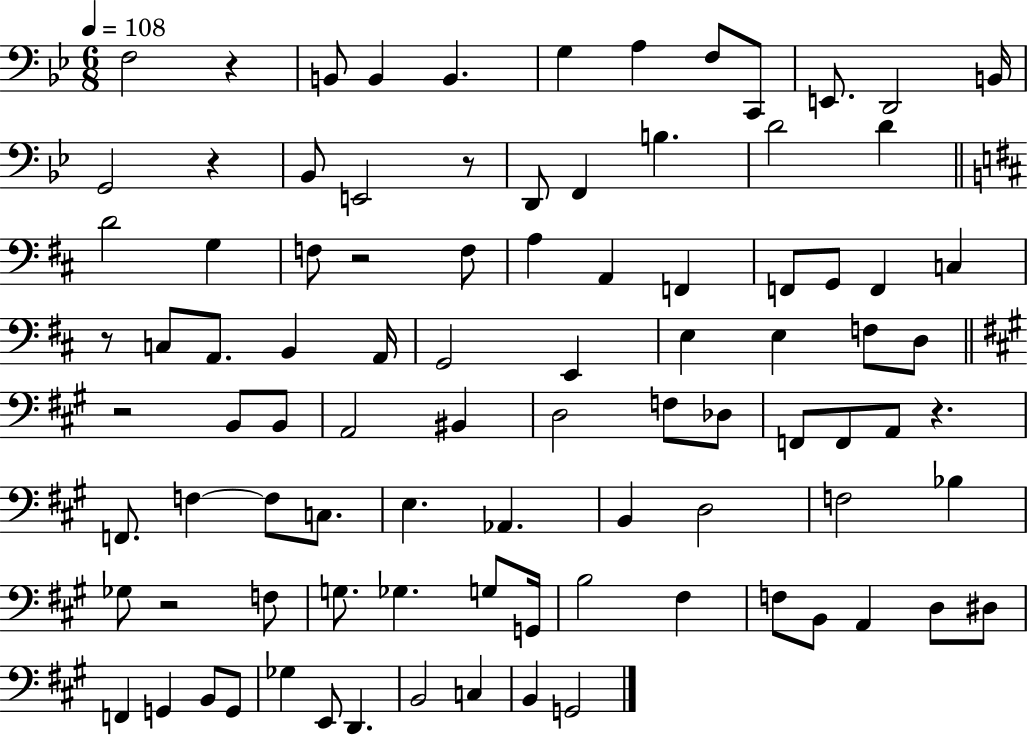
F3/h R/q B2/e B2/q B2/q. G3/q A3/q F3/e C2/e E2/e. D2/h B2/s G2/h R/q Bb2/e E2/h R/e D2/e F2/q B3/q. D4/h D4/q D4/h G3/q F3/e R/h F3/e A3/q A2/q F2/q F2/e G2/e F2/q C3/q R/e C3/e A2/e. B2/q A2/s G2/h E2/q E3/q E3/q F3/e D3/e R/h B2/e B2/e A2/h B#2/q D3/h F3/e Db3/e F2/e F2/e A2/e R/q. F2/e. F3/q F3/e C3/e. E3/q. Ab2/q. B2/q D3/h F3/h Bb3/q Gb3/e R/h F3/e G3/e. Gb3/q. G3/e G2/s B3/h F#3/q F3/e B2/e A2/q D3/e D#3/e F2/q G2/q B2/e G2/e Gb3/q E2/e D2/q. B2/h C3/q B2/q G2/h